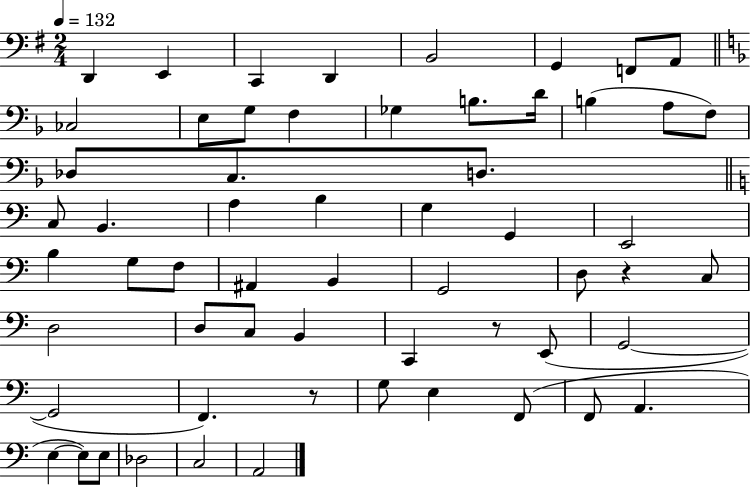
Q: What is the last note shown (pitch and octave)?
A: A2